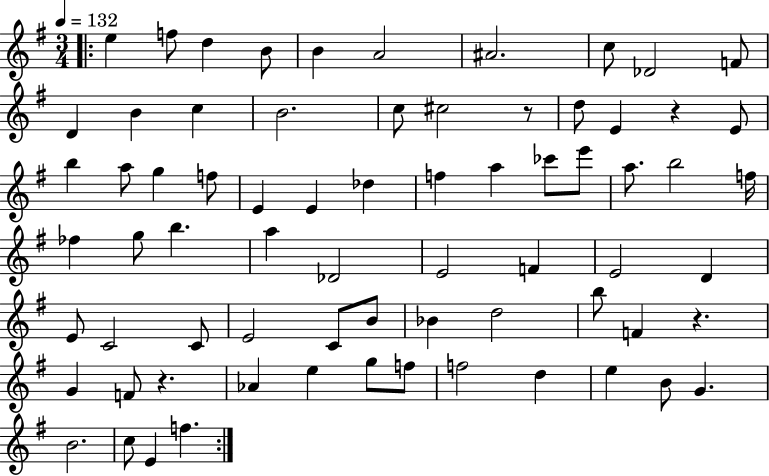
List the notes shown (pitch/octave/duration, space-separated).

E5/q F5/e D5/q B4/e B4/q A4/h A#4/h. C5/e Db4/h F4/e D4/q B4/q C5/q B4/h. C5/e C#5/h R/e D5/e E4/q R/q E4/e B5/q A5/e G5/q F5/e E4/q E4/q Db5/q F5/q A5/q Cb6/e E6/e A5/e. B5/h F5/s Fb5/q G5/e B5/q. A5/q Db4/h E4/h F4/q E4/h D4/q E4/e C4/h C4/e E4/h C4/e B4/e Bb4/q D5/h B5/e F4/q R/q. G4/q F4/e R/q. Ab4/q E5/q G5/e F5/e F5/h D5/q E5/q B4/e G4/q. B4/h. C5/e E4/q F5/q.